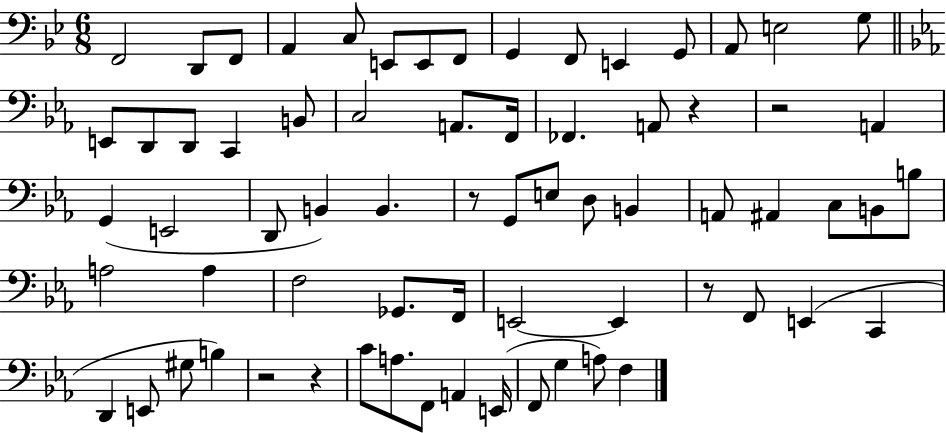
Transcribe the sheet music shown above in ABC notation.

X:1
T:
M:6/8
L:1/8
K:Bb clef=bass
F,,4 D,, F,, | A,,2 C, =E,, =E,, F,, | G,,2 F,, =E,,2 G,, | A,, =E,4 G, ||
K:Cm clef=bass
=E,, D,, D,, C,,2 =B,, | C,4 =A,,3/2 F,,/2 | _F,,3 =A,, z2 | z4 =A,,2 |
(G,,2 =E,,4 | D,, =B,,2) =B,,3 | z G,, =E, D, =B,,2 | =A,, ^A,,2 C, =B,, =B, |
=A,4 =A,2 | F,4 _G,,3/2 F,,/2 | =E,,4- =E,,2 | z F,, (=E,,2 C,,2 |
D,,2 =E,, ^G, =B,2) | z4 z2 | C =A,3/2 F,, =A,,2 (=E,,/2 | F,, G,2 =A,) F,2 |]